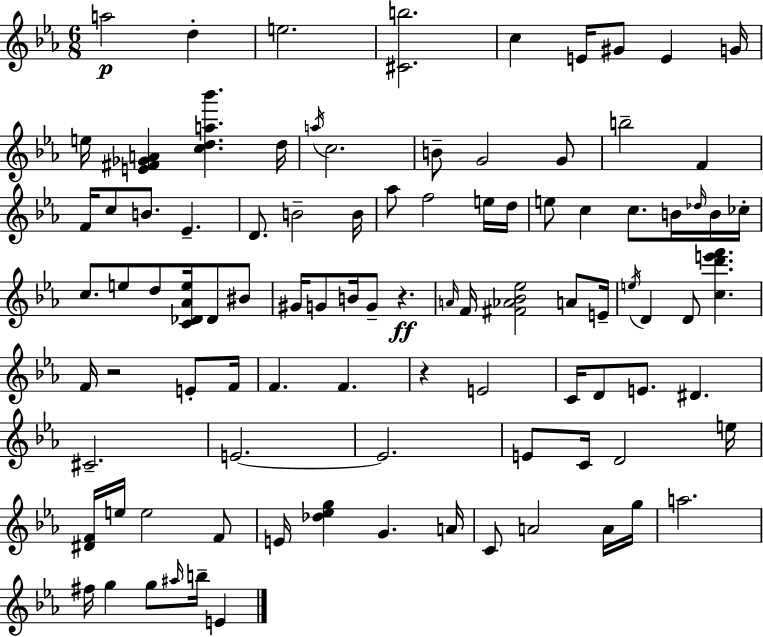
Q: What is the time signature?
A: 6/8